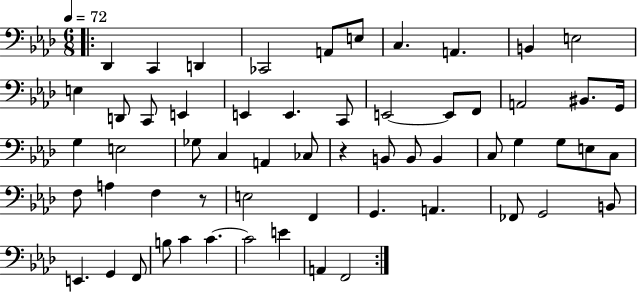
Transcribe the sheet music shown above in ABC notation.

X:1
T:
M:6/8
L:1/8
Q:1/4=72
K:Ab clef=bass
|: D,,2 C,,2 =D,,2 | _C,,4 =A,, =E, | C,3 =A,,3 | =B,,2 =E,4 |
=E,2 =D,, C,, =E,,2 | =E,,2 =E,,3 C,, | =E,,4- =E,, F,, | =A,,4 ^B,,3/2 G,,/2 |
G,2 =E,4 | _G, C,2 =A,,2 _C, | z2 =B,, =B,, =B,,2 | C, G,2 G, =E, C, |
F, =A,2 F,2 z | =E,4 F,,2 | G,,3 =A,,3 | _F,, G,,4 =B,, |
=E,,3 G,,2 F,, | =B, C2 C3- | C4 =E2 | =A,,2 F,,4 :|